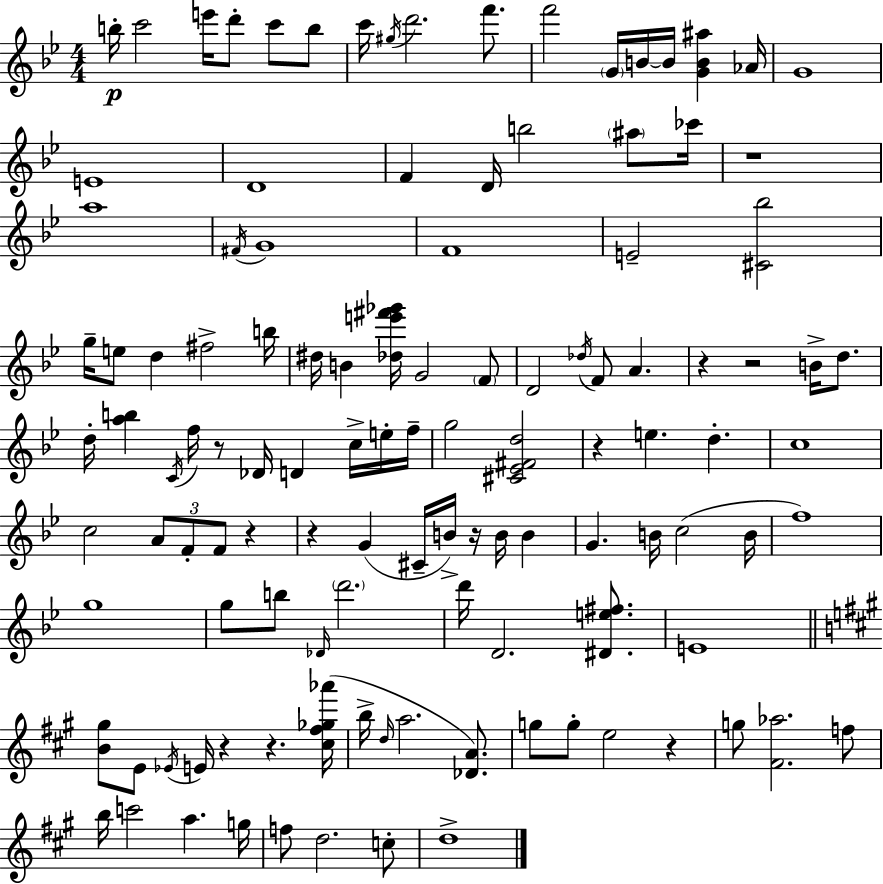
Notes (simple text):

B5/s C6/h E6/s D6/e C6/e B5/e C6/s {G#5/s} D6/h. F6/e. F6/h G4/s B4/s B4/s [G4,B4,A#5]/q Ab4/s G4/w E4/w D4/w F4/q D4/s B5/h A#5/e Cb6/s R/w A5/w {F#4/s} G4/w F4/w E4/h [C#4,Bb5]/h G5/s E5/e D5/q F#5/h B5/s D#5/s B4/q [Db5,E6,F#6,Gb6]/s G4/h F4/e D4/h {Db5/s} F4/e A4/q. R/q R/h B4/s D5/e. D5/s [A5,B5]/q {C4/s} F5/s R/e Db4/s D4/q C5/s E5/s F5/s G5/h [C#4,Eb4,F#4,D5]/h R/q E5/q. D5/q. C5/w C5/h 3(A4/e F4/e F4/e) R/q R/q G4/q C#4/s B4/s R/s B4/s B4/q G4/q. B4/s C5/h B4/s F5/w G5/w G5/e B5/e {Db4/s} D6/h. D6/s D4/h. [D#4,E5,F#5]/e. E4/w [B4,G#5]/e E4/e {Eb4/s} E4/s R/q R/q. [C#5,F#5,Gb5,Ab6]/s B5/s {D5/s} A5/h. [Db4,A4]/e. G5/e G5/e E5/h R/q G5/e [F#4,Ab5]/h. F5/e B5/s C6/h A5/q. G5/s F5/e D5/h. C5/e D5/w